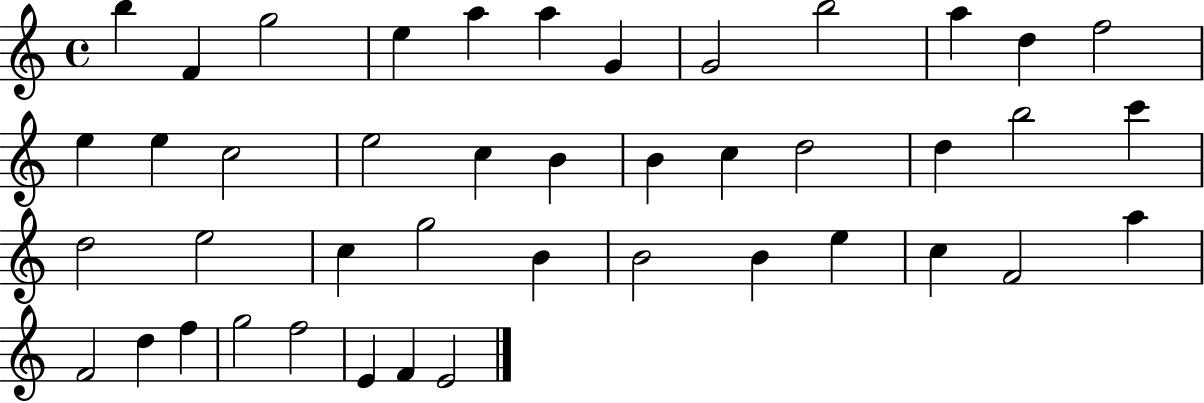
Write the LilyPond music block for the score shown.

{
  \clef treble
  \time 4/4
  \defaultTimeSignature
  \key c \major
  b''4 f'4 g''2 | e''4 a''4 a''4 g'4 | g'2 b''2 | a''4 d''4 f''2 | \break e''4 e''4 c''2 | e''2 c''4 b'4 | b'4 c''4 d''2 | d''4 b''2 c'''4 | \break d''2 e''2 | c''4 g''2 b'4 | b'2 b'4 e''4 | c''4 f'2 a''4 | \break f'2 d''4 f''4 | g''2 f''2 | e'4 f'4 e'2 | \bar "|."
}